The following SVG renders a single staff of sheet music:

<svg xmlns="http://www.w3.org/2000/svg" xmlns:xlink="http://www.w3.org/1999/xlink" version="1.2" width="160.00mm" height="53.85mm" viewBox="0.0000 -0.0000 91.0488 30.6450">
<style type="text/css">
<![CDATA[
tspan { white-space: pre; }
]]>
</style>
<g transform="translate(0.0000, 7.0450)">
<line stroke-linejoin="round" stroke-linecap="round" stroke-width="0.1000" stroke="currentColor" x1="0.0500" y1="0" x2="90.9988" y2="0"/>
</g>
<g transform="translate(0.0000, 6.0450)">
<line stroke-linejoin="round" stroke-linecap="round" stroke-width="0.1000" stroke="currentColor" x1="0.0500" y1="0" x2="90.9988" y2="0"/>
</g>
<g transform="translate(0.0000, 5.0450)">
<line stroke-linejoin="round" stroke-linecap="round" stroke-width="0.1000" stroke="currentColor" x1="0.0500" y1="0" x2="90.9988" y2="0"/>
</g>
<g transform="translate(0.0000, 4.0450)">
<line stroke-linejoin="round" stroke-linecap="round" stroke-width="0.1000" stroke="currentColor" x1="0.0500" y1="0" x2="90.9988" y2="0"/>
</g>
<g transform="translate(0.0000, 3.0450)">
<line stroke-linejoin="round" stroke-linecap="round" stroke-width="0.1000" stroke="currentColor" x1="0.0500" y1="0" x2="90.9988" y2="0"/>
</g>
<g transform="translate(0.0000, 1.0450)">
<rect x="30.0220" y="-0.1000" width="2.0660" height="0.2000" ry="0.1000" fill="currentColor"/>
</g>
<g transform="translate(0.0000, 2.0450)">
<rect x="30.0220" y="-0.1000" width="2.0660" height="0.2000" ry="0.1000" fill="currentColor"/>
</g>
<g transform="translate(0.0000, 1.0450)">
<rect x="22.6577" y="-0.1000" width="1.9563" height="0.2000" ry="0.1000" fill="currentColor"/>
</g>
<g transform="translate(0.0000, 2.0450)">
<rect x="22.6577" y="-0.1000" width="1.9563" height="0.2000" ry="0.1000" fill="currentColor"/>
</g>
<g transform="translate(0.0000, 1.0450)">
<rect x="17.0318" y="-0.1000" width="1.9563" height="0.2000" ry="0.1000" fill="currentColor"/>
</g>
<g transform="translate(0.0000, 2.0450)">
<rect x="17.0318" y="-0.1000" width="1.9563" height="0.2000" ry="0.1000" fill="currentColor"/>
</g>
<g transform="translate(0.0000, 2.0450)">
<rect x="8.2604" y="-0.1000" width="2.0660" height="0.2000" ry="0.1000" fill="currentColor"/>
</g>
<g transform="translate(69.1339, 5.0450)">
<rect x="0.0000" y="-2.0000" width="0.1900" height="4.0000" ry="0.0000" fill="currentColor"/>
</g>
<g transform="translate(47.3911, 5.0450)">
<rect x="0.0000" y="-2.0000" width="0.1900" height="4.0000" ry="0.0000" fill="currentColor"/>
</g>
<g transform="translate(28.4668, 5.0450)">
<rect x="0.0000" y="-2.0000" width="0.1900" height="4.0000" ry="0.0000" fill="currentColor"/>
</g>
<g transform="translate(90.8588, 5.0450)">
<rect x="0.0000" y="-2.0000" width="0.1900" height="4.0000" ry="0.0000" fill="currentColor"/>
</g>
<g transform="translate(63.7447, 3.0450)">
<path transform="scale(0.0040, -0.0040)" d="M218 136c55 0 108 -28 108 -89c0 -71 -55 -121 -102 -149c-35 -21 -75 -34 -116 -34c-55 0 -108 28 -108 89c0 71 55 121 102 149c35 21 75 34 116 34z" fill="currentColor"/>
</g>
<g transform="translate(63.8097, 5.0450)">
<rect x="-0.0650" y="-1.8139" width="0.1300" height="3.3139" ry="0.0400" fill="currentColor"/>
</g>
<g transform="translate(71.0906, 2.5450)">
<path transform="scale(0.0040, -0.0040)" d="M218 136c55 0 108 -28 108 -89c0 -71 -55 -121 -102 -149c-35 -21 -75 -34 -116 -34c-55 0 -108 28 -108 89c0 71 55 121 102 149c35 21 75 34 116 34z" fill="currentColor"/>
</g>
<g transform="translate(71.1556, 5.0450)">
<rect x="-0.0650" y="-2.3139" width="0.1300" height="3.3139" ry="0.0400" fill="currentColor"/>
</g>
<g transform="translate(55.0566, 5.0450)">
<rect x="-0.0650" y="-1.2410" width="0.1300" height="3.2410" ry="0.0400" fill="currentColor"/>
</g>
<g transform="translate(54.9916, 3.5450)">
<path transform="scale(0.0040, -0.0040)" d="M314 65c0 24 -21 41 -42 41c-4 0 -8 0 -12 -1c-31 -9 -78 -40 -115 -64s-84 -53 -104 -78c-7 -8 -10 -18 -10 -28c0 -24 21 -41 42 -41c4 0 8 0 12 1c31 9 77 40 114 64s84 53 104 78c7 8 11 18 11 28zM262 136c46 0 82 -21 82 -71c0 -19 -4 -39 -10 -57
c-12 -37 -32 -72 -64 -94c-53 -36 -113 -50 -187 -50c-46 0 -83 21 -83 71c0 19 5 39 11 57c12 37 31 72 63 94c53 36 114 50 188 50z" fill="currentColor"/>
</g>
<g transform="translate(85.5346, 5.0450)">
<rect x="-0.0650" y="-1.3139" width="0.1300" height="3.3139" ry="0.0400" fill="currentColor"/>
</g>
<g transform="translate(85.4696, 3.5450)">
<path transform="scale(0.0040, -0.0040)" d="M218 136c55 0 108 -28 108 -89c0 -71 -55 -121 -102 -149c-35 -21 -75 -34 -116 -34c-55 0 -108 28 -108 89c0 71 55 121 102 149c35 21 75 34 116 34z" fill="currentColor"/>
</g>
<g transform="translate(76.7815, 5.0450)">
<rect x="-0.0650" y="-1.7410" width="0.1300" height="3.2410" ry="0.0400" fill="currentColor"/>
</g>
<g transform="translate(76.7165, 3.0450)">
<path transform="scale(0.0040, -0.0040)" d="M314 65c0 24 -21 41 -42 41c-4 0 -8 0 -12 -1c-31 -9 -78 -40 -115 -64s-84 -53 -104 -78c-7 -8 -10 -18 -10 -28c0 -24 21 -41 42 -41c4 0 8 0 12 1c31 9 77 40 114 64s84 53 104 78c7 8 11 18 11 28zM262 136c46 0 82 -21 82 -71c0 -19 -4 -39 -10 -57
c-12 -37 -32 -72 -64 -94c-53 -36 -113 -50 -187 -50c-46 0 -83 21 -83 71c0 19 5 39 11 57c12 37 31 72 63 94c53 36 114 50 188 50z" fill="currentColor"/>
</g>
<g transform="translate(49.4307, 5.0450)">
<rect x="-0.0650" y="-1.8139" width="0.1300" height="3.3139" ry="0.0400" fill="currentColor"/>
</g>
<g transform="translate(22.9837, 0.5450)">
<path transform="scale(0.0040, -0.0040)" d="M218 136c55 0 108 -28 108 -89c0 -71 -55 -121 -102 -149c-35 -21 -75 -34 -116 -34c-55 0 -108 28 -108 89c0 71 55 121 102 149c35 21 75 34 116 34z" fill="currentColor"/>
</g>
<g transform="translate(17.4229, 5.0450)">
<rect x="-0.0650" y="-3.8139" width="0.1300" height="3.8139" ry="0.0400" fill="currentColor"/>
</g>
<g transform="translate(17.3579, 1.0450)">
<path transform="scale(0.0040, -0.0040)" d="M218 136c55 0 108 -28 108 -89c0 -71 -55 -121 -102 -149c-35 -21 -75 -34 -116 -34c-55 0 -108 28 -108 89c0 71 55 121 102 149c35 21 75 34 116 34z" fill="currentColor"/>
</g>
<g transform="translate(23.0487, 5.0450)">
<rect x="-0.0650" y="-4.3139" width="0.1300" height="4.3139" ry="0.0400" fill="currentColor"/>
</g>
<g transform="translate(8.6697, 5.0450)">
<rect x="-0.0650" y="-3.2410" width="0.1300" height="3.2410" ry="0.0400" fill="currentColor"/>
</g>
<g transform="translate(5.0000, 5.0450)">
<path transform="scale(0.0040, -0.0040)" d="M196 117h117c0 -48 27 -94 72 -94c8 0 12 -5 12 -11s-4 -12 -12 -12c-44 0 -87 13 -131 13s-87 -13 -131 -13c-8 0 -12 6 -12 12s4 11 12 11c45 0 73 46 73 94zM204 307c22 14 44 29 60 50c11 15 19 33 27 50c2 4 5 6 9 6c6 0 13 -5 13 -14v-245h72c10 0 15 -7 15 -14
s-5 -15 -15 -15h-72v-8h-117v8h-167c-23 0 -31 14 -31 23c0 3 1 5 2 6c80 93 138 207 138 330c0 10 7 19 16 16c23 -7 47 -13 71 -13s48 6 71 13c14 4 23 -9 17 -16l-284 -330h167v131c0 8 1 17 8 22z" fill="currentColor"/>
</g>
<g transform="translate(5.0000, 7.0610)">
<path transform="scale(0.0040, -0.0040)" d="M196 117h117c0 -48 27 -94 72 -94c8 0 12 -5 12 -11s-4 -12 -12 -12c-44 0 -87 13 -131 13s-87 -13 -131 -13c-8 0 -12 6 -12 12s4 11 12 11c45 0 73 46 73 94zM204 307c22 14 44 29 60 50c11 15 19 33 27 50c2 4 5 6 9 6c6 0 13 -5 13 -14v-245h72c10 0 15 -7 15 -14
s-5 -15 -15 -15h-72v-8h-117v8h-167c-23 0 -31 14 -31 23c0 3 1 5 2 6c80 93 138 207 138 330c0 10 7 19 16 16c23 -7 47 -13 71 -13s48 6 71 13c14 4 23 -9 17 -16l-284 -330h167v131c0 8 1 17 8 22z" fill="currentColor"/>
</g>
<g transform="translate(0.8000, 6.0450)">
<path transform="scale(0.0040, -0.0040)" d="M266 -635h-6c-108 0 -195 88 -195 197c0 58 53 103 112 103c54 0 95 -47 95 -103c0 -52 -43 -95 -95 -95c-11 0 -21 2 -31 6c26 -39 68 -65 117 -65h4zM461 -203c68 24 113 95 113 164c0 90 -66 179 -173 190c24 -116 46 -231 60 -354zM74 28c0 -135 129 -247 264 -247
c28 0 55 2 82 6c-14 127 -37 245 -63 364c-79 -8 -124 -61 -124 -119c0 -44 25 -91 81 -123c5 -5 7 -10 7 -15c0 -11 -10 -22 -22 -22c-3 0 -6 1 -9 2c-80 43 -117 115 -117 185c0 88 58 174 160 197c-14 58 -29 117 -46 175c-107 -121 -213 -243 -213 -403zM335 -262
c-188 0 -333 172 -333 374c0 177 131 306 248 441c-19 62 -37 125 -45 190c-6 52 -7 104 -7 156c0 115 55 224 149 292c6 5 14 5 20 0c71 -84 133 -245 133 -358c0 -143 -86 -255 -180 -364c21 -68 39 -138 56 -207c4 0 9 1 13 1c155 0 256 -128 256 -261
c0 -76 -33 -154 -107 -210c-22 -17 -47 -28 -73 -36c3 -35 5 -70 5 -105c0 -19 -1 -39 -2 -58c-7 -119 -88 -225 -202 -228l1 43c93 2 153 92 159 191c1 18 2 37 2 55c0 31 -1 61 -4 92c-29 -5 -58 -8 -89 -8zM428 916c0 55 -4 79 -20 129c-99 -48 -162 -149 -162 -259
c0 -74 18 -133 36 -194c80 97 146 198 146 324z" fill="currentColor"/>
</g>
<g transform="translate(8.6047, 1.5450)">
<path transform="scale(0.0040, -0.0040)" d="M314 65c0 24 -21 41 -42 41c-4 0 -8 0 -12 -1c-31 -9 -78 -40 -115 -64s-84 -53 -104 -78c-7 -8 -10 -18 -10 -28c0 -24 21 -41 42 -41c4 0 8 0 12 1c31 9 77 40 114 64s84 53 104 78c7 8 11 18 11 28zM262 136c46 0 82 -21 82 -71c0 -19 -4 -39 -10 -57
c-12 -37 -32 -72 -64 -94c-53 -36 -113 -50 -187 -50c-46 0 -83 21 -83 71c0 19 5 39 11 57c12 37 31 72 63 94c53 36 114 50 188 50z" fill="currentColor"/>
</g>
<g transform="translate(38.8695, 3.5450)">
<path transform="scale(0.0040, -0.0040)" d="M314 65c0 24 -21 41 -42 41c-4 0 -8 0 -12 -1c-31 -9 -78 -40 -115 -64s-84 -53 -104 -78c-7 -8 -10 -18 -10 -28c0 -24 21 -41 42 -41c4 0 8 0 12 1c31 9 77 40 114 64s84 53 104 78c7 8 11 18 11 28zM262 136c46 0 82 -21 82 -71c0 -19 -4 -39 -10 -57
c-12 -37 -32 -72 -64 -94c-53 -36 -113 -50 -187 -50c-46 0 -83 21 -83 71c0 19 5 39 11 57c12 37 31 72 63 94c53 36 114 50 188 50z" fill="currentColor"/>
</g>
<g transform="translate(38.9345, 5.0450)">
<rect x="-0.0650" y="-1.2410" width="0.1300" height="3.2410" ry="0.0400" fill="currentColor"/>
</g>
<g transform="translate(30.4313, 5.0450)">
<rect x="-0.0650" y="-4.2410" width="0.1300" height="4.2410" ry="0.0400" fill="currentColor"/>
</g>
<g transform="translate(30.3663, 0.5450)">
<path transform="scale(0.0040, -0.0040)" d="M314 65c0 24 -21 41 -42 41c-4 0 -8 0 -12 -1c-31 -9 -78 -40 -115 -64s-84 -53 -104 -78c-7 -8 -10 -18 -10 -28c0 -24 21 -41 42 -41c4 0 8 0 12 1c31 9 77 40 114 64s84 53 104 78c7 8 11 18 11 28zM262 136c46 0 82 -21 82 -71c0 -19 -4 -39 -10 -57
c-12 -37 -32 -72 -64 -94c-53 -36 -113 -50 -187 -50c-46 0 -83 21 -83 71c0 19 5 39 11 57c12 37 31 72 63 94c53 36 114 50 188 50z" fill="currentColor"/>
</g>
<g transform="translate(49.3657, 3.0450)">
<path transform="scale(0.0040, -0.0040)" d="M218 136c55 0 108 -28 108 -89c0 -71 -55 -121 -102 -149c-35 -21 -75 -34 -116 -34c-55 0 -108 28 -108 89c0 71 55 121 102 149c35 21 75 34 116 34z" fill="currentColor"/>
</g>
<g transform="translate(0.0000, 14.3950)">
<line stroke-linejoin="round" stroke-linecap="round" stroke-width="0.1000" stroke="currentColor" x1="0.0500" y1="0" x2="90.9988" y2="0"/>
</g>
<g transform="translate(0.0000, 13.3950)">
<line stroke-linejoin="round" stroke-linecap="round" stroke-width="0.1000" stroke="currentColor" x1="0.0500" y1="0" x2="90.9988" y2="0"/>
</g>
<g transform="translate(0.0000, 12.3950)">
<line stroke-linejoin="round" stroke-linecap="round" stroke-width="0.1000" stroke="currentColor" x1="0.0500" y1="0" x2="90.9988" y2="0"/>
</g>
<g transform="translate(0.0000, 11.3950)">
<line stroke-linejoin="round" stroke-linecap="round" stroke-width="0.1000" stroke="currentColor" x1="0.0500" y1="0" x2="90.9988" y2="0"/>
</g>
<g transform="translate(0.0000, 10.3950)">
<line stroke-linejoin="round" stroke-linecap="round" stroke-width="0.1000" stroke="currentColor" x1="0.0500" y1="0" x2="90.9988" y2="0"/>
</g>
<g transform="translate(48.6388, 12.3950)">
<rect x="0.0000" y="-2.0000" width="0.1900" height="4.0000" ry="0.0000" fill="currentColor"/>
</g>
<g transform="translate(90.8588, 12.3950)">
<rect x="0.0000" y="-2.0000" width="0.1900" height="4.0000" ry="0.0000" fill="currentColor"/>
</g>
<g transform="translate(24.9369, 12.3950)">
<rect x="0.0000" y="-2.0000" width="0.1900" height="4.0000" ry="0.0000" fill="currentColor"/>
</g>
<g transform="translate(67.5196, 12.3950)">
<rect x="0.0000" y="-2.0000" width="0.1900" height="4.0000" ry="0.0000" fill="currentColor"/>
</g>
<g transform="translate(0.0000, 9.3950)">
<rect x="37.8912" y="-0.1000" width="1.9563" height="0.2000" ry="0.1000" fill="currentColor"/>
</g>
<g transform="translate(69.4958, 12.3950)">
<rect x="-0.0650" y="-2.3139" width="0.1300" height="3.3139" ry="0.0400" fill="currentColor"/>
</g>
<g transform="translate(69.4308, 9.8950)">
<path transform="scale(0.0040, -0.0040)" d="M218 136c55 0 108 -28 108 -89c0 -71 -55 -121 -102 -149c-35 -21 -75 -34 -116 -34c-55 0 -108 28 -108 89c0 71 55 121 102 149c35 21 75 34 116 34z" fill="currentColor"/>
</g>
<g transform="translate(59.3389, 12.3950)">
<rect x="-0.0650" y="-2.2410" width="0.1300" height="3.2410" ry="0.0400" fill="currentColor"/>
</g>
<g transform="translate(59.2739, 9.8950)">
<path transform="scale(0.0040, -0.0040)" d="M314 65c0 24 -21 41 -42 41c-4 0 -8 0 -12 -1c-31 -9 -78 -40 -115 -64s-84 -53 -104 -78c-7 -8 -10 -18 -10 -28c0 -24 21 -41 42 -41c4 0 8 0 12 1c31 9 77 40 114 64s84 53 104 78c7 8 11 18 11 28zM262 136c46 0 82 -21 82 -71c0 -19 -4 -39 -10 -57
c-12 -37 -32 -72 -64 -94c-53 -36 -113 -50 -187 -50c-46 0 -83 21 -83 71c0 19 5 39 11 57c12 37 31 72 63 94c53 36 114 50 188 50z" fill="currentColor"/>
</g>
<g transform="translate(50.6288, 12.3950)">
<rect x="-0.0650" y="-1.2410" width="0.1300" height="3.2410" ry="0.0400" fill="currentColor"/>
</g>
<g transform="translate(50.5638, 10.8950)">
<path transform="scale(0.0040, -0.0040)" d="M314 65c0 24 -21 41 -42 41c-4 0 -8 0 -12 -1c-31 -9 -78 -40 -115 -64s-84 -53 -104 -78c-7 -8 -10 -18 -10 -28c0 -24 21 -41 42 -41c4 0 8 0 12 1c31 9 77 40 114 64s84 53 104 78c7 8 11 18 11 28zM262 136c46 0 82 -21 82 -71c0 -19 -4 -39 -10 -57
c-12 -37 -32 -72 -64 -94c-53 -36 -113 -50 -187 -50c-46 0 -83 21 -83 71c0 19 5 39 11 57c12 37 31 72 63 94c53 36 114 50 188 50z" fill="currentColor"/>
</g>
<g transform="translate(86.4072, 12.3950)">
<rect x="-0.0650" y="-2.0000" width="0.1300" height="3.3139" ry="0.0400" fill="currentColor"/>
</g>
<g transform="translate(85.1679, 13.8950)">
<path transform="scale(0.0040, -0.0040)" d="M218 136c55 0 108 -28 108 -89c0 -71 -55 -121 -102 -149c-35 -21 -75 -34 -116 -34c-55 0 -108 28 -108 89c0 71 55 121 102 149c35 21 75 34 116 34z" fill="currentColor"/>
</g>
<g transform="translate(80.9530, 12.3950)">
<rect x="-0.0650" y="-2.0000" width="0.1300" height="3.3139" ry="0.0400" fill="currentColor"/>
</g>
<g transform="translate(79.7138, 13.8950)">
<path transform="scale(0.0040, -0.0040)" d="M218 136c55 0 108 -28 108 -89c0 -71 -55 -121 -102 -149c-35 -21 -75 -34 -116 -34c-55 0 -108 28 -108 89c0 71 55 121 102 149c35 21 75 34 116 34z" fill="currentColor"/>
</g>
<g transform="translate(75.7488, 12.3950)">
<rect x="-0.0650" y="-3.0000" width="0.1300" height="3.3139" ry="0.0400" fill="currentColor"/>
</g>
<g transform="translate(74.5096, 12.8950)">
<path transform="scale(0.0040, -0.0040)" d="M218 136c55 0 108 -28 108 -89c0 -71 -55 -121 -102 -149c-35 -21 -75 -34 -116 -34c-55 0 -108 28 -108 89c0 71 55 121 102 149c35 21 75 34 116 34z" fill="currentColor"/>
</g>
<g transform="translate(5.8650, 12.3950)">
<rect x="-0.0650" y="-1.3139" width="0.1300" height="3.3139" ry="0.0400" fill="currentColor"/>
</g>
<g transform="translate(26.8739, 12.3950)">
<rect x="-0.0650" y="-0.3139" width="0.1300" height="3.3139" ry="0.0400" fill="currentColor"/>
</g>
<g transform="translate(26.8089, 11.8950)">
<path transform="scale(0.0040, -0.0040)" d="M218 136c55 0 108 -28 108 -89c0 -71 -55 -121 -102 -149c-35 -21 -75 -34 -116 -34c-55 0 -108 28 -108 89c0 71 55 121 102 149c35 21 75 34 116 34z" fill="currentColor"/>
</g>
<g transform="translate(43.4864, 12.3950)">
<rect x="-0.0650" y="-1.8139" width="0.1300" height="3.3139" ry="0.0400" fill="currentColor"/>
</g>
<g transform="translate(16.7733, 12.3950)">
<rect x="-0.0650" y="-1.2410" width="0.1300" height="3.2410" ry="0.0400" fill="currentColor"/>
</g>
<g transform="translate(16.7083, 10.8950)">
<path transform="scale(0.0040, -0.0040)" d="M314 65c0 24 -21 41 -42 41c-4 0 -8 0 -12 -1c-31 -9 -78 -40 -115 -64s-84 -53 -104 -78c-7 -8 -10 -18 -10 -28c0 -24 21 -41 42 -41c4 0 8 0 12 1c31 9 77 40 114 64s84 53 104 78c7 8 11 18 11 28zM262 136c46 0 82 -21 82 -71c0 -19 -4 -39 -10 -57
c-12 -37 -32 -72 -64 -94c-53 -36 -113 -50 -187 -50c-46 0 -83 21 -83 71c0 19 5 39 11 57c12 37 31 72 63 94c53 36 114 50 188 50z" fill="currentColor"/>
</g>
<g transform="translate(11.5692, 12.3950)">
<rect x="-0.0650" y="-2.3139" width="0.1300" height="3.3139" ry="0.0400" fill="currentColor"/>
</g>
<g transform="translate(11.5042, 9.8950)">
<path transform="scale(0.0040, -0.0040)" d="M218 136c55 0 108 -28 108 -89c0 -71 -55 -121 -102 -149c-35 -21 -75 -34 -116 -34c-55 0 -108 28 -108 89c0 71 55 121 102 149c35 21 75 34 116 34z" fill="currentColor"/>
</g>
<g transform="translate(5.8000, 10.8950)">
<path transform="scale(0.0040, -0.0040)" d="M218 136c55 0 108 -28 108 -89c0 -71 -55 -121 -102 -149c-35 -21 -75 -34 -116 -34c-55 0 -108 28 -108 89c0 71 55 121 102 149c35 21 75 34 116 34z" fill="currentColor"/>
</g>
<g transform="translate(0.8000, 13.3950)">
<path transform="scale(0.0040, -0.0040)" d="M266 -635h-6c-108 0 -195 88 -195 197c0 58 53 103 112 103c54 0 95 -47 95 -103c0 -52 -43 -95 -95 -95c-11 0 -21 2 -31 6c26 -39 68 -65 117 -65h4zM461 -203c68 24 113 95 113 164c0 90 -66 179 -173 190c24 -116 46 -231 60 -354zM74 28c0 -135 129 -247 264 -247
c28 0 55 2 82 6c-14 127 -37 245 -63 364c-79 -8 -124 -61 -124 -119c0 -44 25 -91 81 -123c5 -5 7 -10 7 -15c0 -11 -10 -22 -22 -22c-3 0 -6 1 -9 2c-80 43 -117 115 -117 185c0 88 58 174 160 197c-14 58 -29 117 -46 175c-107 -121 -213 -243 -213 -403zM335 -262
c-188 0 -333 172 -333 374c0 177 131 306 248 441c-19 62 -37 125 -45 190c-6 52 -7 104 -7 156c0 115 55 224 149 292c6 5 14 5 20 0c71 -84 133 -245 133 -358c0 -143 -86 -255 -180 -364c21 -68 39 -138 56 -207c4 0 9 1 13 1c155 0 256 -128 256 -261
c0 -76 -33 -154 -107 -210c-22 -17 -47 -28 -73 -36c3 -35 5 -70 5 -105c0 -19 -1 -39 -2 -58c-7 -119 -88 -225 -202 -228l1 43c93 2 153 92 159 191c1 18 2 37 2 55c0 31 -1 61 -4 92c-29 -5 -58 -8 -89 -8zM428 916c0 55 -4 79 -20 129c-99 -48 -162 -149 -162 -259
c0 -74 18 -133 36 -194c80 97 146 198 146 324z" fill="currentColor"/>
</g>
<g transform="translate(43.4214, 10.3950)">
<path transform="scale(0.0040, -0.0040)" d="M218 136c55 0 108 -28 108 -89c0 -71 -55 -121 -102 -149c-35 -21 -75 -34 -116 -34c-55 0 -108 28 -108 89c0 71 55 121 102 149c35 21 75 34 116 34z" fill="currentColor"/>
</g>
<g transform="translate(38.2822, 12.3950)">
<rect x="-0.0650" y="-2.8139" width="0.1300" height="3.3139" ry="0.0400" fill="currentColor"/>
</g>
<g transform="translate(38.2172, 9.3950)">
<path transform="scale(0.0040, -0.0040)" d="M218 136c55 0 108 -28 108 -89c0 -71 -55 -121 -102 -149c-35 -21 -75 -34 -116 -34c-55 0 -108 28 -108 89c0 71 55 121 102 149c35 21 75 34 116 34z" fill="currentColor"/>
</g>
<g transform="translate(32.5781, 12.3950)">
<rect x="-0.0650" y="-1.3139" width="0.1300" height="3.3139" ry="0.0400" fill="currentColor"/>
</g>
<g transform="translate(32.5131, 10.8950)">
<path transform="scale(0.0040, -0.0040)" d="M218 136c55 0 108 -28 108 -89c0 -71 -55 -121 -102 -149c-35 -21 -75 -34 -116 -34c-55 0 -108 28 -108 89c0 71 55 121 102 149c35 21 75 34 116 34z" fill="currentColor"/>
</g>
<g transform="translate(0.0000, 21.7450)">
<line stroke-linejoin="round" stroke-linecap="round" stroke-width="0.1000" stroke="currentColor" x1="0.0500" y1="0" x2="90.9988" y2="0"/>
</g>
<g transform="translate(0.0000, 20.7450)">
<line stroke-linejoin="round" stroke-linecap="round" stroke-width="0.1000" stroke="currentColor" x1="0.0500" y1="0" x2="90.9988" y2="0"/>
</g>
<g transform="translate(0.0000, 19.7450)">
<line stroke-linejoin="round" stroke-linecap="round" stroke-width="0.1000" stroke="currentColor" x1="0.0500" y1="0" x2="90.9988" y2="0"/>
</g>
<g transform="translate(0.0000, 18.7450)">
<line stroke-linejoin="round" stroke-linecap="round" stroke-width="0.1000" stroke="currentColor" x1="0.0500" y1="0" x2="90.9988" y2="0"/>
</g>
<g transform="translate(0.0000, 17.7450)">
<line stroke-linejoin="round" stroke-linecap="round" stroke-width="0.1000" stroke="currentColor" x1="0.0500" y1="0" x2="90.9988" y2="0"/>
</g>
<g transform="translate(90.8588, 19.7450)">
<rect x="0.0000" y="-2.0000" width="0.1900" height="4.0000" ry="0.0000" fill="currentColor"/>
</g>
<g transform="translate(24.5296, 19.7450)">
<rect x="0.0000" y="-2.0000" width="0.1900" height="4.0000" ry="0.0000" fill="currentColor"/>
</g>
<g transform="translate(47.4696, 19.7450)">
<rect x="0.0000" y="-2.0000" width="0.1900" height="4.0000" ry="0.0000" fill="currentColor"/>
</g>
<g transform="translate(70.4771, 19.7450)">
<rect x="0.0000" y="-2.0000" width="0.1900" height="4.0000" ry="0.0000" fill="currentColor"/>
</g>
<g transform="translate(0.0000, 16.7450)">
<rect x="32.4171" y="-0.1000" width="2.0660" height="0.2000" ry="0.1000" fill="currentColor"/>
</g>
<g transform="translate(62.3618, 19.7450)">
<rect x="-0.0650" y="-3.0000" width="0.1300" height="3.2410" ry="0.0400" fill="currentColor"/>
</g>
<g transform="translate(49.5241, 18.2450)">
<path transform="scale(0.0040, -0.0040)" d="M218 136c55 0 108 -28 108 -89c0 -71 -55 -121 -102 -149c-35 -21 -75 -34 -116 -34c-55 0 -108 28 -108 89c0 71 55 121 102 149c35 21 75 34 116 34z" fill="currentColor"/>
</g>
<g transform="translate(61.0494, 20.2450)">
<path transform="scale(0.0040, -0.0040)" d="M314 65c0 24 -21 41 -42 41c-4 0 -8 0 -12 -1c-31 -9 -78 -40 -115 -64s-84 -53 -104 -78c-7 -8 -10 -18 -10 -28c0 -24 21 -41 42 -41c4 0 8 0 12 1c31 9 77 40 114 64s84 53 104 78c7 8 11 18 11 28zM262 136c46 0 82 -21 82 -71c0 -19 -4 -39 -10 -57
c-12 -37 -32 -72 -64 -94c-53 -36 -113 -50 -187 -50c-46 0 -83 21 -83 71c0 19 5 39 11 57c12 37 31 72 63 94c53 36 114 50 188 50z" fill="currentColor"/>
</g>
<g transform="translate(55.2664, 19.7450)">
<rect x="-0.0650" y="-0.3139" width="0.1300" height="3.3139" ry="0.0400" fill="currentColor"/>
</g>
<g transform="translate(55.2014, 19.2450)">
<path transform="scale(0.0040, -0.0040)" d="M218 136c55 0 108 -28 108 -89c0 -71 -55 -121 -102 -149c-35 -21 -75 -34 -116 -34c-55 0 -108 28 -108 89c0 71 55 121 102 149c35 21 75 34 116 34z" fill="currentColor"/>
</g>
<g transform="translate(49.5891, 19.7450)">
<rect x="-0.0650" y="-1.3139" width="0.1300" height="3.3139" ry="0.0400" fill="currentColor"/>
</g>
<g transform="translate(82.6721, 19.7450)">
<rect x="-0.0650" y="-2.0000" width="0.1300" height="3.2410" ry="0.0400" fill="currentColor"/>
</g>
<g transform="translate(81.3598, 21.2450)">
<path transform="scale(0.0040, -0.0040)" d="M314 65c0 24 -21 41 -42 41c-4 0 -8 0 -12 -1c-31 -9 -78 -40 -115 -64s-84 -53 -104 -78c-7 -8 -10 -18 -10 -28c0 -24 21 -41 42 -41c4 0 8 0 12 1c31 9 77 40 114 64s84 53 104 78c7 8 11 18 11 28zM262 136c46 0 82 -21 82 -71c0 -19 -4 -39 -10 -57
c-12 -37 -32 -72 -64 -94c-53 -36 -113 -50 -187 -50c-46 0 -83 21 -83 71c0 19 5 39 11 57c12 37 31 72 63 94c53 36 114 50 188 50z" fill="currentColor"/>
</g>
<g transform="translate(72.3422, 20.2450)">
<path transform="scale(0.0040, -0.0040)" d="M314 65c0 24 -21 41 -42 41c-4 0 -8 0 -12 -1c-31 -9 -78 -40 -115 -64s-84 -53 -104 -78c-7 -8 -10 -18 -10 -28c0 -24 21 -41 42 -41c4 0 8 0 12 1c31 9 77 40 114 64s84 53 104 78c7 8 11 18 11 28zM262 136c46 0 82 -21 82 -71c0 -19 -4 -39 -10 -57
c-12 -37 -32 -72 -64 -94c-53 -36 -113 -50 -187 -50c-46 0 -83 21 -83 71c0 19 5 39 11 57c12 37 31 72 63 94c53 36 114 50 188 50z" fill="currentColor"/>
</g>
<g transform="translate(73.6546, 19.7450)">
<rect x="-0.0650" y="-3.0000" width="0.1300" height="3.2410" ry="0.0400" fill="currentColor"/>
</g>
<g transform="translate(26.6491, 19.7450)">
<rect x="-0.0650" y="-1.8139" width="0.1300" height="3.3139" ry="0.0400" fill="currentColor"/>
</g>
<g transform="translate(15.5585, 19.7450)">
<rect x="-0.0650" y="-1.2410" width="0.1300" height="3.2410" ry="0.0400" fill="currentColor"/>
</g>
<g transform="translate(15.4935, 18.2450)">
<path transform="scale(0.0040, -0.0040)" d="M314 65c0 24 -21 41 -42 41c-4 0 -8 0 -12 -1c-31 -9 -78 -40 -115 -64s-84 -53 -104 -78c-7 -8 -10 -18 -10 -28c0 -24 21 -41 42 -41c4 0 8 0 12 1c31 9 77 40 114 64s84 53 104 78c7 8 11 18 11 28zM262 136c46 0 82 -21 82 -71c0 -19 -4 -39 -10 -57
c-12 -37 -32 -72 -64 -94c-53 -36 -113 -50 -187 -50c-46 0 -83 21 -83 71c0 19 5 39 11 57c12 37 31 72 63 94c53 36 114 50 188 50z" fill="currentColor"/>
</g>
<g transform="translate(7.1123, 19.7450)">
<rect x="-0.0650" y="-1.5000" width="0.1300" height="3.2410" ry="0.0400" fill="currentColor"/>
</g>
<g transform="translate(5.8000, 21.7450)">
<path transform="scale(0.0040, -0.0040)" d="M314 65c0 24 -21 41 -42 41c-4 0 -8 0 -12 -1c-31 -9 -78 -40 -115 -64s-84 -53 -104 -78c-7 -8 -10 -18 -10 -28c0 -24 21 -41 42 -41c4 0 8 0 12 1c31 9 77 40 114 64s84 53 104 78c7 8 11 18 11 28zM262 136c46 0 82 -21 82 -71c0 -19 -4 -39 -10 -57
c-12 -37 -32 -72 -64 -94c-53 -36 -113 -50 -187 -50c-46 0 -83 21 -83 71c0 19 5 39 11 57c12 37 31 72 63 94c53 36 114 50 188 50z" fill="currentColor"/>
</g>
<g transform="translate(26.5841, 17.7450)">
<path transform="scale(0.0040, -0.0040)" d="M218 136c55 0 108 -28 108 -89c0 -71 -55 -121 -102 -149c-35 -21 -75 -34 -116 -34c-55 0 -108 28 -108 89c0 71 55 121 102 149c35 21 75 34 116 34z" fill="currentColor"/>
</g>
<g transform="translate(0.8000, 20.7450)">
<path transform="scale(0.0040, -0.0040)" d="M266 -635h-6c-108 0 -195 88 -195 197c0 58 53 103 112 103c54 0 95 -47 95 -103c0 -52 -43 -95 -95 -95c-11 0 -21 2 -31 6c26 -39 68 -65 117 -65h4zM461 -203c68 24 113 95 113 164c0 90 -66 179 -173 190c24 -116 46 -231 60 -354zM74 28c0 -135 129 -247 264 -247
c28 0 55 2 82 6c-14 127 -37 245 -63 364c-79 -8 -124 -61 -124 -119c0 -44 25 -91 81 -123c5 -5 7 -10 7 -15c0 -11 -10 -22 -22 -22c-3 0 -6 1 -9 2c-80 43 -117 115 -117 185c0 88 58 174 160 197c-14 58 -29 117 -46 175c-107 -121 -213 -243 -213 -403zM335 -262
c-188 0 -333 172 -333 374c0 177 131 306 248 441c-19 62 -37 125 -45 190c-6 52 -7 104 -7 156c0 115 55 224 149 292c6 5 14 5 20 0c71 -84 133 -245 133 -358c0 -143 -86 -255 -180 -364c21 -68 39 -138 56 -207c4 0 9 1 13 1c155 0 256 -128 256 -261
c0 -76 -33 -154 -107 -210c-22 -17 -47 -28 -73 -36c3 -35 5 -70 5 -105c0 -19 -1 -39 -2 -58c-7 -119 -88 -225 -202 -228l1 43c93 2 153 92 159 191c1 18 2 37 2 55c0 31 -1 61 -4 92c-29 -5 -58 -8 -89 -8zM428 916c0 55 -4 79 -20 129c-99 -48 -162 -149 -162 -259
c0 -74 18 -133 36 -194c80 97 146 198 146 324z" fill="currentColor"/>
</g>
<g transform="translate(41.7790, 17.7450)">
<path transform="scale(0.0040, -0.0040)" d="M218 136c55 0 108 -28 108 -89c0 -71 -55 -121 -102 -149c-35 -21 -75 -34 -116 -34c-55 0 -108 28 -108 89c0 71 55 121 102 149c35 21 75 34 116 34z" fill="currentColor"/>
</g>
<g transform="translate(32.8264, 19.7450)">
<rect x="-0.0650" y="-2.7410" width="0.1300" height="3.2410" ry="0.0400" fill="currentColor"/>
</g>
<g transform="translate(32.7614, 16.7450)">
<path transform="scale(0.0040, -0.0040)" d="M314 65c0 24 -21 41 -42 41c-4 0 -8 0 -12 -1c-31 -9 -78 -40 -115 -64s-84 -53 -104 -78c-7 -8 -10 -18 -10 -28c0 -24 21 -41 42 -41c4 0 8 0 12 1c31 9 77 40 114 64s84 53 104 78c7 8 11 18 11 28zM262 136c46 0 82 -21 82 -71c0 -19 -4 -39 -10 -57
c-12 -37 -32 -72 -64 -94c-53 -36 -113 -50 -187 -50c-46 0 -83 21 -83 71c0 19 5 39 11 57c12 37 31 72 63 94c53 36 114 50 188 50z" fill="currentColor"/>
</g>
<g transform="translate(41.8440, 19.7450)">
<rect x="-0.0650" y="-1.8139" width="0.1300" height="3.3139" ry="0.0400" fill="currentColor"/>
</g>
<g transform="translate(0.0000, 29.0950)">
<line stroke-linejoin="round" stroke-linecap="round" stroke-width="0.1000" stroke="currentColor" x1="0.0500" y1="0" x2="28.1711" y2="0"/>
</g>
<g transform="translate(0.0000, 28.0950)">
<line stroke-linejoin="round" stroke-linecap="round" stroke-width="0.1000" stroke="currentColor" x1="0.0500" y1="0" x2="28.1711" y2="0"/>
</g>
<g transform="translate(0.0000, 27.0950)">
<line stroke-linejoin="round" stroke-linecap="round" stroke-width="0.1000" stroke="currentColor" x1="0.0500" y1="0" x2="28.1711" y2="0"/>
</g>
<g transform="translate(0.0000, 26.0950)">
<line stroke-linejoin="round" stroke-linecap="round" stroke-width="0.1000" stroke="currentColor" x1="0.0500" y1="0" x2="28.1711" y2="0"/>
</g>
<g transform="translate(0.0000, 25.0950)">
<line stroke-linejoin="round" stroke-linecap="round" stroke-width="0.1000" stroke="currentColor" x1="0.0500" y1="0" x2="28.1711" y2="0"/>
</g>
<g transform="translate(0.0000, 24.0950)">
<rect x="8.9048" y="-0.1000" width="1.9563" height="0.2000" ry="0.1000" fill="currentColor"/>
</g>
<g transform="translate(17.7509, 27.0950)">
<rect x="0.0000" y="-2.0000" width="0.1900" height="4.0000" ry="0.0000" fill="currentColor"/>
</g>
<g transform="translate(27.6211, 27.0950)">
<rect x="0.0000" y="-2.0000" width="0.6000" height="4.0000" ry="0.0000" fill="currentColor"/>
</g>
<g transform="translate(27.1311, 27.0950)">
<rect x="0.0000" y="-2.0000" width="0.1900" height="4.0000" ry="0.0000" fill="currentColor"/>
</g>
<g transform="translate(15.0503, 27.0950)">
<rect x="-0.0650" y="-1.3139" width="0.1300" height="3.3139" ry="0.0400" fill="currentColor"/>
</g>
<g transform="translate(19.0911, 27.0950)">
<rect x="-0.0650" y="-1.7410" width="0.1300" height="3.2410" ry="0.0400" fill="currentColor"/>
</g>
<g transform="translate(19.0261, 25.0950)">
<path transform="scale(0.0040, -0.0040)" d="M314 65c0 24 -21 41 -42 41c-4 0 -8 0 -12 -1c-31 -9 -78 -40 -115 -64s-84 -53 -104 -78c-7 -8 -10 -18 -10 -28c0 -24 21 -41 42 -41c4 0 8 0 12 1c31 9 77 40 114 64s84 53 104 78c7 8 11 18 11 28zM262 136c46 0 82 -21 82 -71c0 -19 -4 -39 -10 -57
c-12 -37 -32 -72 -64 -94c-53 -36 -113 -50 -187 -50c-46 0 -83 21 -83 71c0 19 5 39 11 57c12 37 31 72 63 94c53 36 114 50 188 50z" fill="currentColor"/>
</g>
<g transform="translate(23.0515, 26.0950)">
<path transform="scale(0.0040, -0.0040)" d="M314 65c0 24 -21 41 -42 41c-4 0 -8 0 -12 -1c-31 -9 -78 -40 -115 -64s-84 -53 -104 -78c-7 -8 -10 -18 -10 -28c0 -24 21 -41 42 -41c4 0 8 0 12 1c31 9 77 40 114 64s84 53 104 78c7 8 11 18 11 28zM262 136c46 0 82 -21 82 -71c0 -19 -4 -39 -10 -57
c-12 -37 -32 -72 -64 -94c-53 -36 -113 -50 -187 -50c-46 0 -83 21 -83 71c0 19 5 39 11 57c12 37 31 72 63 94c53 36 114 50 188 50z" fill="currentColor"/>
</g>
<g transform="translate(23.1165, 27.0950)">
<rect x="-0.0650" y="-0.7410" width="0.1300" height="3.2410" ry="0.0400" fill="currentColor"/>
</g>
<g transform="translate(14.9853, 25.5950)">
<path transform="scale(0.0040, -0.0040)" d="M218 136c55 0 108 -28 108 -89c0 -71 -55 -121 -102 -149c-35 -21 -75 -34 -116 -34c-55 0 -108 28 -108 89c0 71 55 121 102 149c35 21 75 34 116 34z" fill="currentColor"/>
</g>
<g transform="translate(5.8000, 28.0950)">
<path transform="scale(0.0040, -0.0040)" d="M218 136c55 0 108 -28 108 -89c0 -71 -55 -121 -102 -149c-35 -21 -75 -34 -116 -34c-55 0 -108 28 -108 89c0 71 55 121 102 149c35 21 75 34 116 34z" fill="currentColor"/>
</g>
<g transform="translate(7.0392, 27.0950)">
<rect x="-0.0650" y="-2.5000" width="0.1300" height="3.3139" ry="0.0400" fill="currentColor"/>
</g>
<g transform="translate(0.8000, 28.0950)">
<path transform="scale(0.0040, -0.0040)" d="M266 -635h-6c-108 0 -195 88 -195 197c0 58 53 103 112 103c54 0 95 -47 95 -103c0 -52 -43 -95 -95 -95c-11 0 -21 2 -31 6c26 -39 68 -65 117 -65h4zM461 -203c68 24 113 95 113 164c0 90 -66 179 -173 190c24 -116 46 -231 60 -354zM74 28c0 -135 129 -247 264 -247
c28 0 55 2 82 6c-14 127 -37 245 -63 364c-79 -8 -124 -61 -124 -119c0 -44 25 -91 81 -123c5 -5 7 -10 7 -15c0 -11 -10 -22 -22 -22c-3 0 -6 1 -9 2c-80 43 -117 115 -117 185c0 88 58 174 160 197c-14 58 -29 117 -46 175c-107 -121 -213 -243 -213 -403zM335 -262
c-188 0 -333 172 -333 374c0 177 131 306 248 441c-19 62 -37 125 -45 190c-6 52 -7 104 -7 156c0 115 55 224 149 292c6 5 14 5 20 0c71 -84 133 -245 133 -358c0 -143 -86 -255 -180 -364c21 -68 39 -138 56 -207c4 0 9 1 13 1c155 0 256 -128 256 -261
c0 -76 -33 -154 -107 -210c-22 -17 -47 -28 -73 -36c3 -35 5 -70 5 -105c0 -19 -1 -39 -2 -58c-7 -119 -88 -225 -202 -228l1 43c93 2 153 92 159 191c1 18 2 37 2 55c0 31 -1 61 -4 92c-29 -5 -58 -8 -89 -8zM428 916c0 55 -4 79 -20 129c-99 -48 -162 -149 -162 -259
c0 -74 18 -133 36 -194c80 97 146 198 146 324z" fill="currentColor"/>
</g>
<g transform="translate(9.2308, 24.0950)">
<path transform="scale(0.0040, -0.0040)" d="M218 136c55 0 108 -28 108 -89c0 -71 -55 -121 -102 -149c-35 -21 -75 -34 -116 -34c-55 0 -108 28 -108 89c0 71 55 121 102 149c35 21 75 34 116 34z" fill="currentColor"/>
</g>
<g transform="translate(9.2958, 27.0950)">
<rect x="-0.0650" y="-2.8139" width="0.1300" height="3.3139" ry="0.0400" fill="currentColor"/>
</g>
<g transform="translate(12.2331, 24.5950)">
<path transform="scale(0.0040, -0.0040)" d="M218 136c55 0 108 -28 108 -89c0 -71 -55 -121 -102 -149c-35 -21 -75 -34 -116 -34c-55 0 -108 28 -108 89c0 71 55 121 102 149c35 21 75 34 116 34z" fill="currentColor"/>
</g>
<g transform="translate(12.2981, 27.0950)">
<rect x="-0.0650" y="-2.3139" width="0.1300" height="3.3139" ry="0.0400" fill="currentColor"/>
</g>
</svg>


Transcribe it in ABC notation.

X:1
T:
M:4/4
L:1/8
K:C
b4 c'2 d'2 | d'4 e4 | f2 e4 f2 | g2 f4 e2 |
e2 g2 e4 | c2 e2 a2 f2 | e4 g4 | g2 A2 F2 F2 |
E4 e4 | f2 a4 f2 | e2 c2 A4 | A4 F4 |
G2 a2 g2 e2 | f4 d4 |]